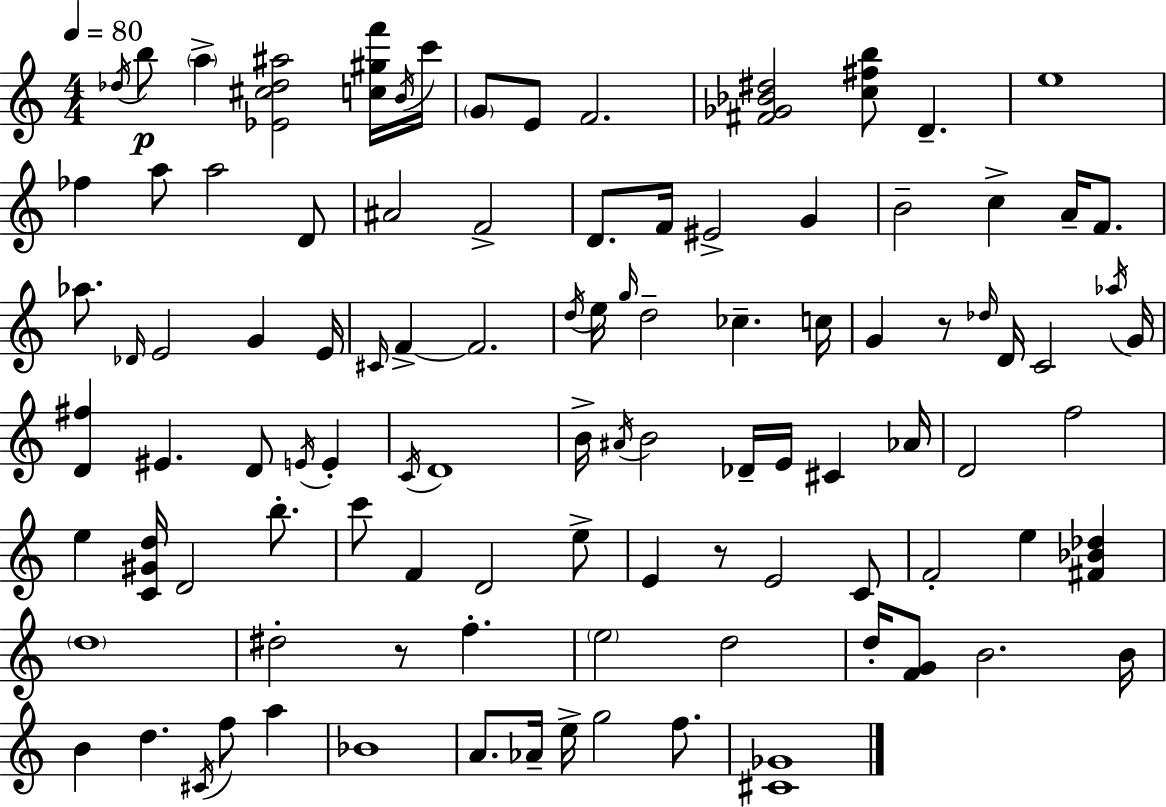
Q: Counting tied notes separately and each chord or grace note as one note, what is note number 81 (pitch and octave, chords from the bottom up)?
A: F5